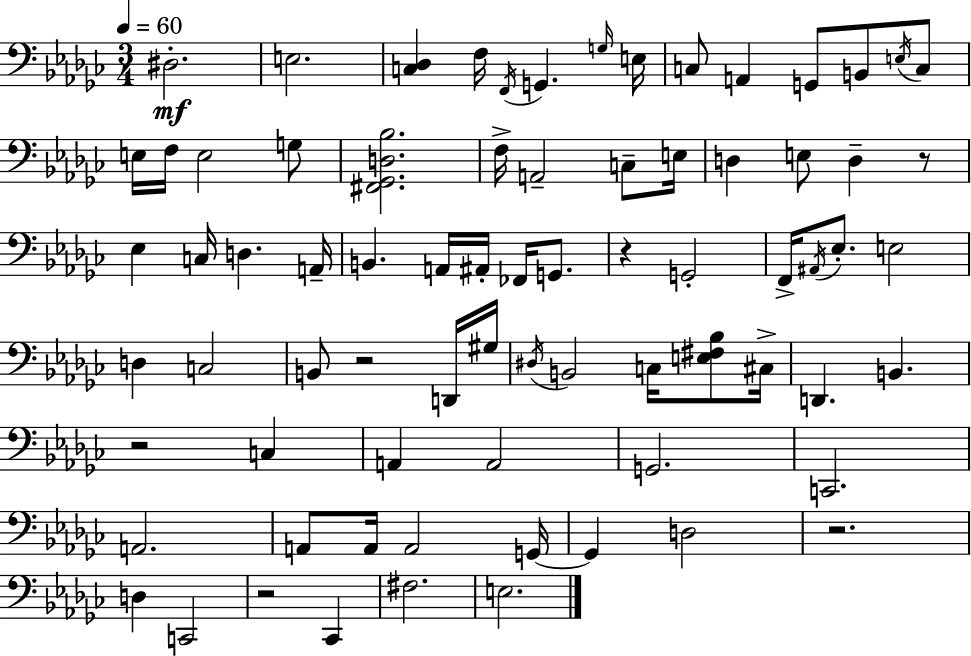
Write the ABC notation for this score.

X:1
T:
M:3/4
L:1/8
Q:1/4=60
K:Ebm clef=bass
!mf!.^D,6 | =E,6 | [=C,D,]2 F,/2 {/F,,/2} =G,,3 {=G,/2} =E,/2 | =C, =A,,2 =G,, =B,, {/=E,/2} =C, |
=E,/2 F,/2 =E,4 =G, | [^F,,G,,=D,B,]6 | !accent!F,/2 !tenuto!=A,,4 !tenuto!=C, =E,/2 | =D,2 =E, !tenuto!=D,2 z |
E,2 =C,/2 =D,3 !tenuto!=A,,/2 | =B,,3 =A,,/2 .^A,,/2 _F,,/2 =G,,3/2 | z2 .=G,,4 | !accent!F,,/2 {/^A,,/2} .E,3/2 =E,4 |
=D,2 =C,4 | =B,, z4 =D,,/2 ^G,/2 | {/^D,/2} =B,,4 =C,/2 [=E,^F,_B,] !accent!^C,/2 | =D,,3 =B,,3 |
z4 =C,2 | =A,,2 =A,,4 | =G,,6 | =C,,6 |
=A,,6 | =A,, =A,,/2 =A,,4 =G,,/2- | =G,,2 =D,4 | z6 |
=D,2 =C,,4 | z4 C,,2 | ^F,6 | =E,6 |]